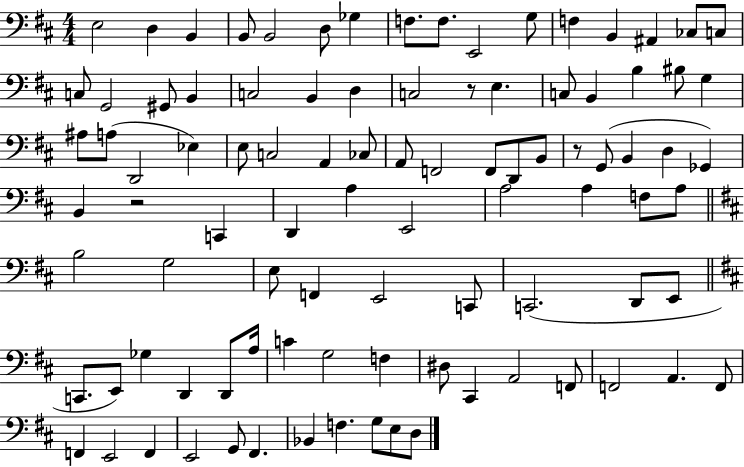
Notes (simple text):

E3/h D3/q B2/q B2/e B2/h D3/e Gb3/q F3/e. F3/e. E2/h G3/e F3/q B2/q A#2/q Cb3/e C3/e C3/e G2/h G#2/e B2/q C3/h B2/q D3/q C3/h R/e E3/q. C3/e B2/q B3/q B#3/e G3/q A#3/e A3/e D2/h Eb3/q E3/e C3/h A2/q Cb3/e A2/e F2/h F2/e D2/e B2/e R/e G2/e B2/q D3/q Gb2/q B2/q R/h C2/q D2/q A3/q E2/h A3/h A3/q F3/e A3/e B3/h G3/h E3/e F2/q E2/h C2/e C2/h. D2/e E2/e C2/e. E2/e Gb3/q D2/q D2/e A3/s C4/q G3/h F3/q D#3/e C#2/q A2/h F2/e F2/h A2/q. F2/e F2/q E2/h F2/q E2/h G2/e F#2/q. Bb2/q F3/q. G3/e E3/e D3/e